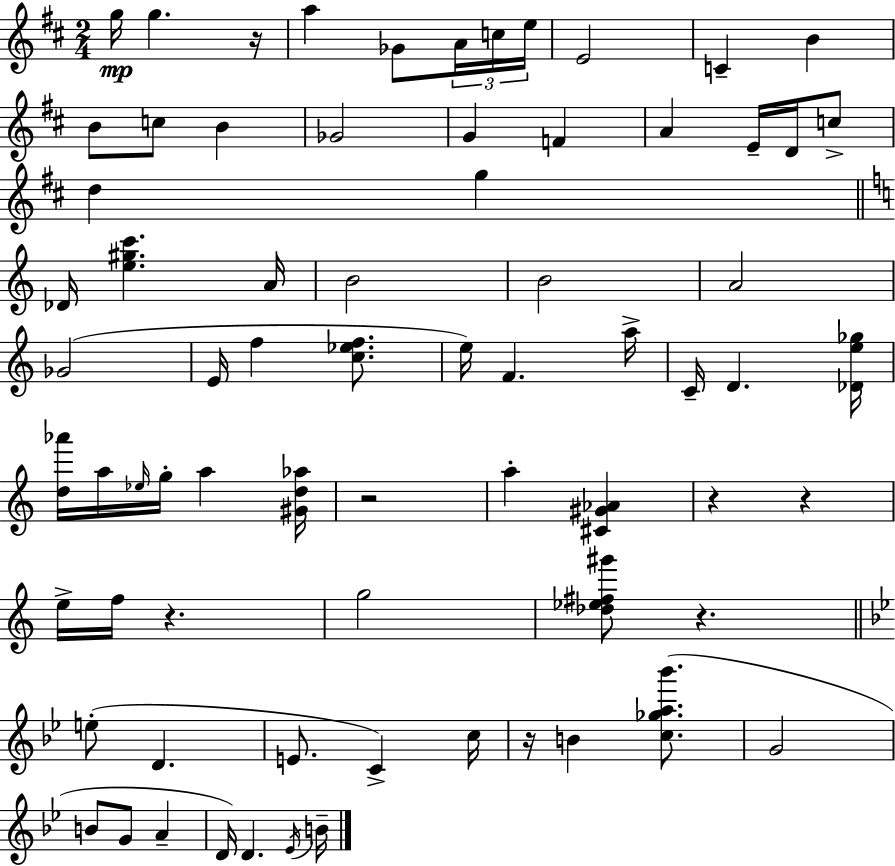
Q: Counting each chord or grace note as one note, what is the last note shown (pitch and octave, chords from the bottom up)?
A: B4